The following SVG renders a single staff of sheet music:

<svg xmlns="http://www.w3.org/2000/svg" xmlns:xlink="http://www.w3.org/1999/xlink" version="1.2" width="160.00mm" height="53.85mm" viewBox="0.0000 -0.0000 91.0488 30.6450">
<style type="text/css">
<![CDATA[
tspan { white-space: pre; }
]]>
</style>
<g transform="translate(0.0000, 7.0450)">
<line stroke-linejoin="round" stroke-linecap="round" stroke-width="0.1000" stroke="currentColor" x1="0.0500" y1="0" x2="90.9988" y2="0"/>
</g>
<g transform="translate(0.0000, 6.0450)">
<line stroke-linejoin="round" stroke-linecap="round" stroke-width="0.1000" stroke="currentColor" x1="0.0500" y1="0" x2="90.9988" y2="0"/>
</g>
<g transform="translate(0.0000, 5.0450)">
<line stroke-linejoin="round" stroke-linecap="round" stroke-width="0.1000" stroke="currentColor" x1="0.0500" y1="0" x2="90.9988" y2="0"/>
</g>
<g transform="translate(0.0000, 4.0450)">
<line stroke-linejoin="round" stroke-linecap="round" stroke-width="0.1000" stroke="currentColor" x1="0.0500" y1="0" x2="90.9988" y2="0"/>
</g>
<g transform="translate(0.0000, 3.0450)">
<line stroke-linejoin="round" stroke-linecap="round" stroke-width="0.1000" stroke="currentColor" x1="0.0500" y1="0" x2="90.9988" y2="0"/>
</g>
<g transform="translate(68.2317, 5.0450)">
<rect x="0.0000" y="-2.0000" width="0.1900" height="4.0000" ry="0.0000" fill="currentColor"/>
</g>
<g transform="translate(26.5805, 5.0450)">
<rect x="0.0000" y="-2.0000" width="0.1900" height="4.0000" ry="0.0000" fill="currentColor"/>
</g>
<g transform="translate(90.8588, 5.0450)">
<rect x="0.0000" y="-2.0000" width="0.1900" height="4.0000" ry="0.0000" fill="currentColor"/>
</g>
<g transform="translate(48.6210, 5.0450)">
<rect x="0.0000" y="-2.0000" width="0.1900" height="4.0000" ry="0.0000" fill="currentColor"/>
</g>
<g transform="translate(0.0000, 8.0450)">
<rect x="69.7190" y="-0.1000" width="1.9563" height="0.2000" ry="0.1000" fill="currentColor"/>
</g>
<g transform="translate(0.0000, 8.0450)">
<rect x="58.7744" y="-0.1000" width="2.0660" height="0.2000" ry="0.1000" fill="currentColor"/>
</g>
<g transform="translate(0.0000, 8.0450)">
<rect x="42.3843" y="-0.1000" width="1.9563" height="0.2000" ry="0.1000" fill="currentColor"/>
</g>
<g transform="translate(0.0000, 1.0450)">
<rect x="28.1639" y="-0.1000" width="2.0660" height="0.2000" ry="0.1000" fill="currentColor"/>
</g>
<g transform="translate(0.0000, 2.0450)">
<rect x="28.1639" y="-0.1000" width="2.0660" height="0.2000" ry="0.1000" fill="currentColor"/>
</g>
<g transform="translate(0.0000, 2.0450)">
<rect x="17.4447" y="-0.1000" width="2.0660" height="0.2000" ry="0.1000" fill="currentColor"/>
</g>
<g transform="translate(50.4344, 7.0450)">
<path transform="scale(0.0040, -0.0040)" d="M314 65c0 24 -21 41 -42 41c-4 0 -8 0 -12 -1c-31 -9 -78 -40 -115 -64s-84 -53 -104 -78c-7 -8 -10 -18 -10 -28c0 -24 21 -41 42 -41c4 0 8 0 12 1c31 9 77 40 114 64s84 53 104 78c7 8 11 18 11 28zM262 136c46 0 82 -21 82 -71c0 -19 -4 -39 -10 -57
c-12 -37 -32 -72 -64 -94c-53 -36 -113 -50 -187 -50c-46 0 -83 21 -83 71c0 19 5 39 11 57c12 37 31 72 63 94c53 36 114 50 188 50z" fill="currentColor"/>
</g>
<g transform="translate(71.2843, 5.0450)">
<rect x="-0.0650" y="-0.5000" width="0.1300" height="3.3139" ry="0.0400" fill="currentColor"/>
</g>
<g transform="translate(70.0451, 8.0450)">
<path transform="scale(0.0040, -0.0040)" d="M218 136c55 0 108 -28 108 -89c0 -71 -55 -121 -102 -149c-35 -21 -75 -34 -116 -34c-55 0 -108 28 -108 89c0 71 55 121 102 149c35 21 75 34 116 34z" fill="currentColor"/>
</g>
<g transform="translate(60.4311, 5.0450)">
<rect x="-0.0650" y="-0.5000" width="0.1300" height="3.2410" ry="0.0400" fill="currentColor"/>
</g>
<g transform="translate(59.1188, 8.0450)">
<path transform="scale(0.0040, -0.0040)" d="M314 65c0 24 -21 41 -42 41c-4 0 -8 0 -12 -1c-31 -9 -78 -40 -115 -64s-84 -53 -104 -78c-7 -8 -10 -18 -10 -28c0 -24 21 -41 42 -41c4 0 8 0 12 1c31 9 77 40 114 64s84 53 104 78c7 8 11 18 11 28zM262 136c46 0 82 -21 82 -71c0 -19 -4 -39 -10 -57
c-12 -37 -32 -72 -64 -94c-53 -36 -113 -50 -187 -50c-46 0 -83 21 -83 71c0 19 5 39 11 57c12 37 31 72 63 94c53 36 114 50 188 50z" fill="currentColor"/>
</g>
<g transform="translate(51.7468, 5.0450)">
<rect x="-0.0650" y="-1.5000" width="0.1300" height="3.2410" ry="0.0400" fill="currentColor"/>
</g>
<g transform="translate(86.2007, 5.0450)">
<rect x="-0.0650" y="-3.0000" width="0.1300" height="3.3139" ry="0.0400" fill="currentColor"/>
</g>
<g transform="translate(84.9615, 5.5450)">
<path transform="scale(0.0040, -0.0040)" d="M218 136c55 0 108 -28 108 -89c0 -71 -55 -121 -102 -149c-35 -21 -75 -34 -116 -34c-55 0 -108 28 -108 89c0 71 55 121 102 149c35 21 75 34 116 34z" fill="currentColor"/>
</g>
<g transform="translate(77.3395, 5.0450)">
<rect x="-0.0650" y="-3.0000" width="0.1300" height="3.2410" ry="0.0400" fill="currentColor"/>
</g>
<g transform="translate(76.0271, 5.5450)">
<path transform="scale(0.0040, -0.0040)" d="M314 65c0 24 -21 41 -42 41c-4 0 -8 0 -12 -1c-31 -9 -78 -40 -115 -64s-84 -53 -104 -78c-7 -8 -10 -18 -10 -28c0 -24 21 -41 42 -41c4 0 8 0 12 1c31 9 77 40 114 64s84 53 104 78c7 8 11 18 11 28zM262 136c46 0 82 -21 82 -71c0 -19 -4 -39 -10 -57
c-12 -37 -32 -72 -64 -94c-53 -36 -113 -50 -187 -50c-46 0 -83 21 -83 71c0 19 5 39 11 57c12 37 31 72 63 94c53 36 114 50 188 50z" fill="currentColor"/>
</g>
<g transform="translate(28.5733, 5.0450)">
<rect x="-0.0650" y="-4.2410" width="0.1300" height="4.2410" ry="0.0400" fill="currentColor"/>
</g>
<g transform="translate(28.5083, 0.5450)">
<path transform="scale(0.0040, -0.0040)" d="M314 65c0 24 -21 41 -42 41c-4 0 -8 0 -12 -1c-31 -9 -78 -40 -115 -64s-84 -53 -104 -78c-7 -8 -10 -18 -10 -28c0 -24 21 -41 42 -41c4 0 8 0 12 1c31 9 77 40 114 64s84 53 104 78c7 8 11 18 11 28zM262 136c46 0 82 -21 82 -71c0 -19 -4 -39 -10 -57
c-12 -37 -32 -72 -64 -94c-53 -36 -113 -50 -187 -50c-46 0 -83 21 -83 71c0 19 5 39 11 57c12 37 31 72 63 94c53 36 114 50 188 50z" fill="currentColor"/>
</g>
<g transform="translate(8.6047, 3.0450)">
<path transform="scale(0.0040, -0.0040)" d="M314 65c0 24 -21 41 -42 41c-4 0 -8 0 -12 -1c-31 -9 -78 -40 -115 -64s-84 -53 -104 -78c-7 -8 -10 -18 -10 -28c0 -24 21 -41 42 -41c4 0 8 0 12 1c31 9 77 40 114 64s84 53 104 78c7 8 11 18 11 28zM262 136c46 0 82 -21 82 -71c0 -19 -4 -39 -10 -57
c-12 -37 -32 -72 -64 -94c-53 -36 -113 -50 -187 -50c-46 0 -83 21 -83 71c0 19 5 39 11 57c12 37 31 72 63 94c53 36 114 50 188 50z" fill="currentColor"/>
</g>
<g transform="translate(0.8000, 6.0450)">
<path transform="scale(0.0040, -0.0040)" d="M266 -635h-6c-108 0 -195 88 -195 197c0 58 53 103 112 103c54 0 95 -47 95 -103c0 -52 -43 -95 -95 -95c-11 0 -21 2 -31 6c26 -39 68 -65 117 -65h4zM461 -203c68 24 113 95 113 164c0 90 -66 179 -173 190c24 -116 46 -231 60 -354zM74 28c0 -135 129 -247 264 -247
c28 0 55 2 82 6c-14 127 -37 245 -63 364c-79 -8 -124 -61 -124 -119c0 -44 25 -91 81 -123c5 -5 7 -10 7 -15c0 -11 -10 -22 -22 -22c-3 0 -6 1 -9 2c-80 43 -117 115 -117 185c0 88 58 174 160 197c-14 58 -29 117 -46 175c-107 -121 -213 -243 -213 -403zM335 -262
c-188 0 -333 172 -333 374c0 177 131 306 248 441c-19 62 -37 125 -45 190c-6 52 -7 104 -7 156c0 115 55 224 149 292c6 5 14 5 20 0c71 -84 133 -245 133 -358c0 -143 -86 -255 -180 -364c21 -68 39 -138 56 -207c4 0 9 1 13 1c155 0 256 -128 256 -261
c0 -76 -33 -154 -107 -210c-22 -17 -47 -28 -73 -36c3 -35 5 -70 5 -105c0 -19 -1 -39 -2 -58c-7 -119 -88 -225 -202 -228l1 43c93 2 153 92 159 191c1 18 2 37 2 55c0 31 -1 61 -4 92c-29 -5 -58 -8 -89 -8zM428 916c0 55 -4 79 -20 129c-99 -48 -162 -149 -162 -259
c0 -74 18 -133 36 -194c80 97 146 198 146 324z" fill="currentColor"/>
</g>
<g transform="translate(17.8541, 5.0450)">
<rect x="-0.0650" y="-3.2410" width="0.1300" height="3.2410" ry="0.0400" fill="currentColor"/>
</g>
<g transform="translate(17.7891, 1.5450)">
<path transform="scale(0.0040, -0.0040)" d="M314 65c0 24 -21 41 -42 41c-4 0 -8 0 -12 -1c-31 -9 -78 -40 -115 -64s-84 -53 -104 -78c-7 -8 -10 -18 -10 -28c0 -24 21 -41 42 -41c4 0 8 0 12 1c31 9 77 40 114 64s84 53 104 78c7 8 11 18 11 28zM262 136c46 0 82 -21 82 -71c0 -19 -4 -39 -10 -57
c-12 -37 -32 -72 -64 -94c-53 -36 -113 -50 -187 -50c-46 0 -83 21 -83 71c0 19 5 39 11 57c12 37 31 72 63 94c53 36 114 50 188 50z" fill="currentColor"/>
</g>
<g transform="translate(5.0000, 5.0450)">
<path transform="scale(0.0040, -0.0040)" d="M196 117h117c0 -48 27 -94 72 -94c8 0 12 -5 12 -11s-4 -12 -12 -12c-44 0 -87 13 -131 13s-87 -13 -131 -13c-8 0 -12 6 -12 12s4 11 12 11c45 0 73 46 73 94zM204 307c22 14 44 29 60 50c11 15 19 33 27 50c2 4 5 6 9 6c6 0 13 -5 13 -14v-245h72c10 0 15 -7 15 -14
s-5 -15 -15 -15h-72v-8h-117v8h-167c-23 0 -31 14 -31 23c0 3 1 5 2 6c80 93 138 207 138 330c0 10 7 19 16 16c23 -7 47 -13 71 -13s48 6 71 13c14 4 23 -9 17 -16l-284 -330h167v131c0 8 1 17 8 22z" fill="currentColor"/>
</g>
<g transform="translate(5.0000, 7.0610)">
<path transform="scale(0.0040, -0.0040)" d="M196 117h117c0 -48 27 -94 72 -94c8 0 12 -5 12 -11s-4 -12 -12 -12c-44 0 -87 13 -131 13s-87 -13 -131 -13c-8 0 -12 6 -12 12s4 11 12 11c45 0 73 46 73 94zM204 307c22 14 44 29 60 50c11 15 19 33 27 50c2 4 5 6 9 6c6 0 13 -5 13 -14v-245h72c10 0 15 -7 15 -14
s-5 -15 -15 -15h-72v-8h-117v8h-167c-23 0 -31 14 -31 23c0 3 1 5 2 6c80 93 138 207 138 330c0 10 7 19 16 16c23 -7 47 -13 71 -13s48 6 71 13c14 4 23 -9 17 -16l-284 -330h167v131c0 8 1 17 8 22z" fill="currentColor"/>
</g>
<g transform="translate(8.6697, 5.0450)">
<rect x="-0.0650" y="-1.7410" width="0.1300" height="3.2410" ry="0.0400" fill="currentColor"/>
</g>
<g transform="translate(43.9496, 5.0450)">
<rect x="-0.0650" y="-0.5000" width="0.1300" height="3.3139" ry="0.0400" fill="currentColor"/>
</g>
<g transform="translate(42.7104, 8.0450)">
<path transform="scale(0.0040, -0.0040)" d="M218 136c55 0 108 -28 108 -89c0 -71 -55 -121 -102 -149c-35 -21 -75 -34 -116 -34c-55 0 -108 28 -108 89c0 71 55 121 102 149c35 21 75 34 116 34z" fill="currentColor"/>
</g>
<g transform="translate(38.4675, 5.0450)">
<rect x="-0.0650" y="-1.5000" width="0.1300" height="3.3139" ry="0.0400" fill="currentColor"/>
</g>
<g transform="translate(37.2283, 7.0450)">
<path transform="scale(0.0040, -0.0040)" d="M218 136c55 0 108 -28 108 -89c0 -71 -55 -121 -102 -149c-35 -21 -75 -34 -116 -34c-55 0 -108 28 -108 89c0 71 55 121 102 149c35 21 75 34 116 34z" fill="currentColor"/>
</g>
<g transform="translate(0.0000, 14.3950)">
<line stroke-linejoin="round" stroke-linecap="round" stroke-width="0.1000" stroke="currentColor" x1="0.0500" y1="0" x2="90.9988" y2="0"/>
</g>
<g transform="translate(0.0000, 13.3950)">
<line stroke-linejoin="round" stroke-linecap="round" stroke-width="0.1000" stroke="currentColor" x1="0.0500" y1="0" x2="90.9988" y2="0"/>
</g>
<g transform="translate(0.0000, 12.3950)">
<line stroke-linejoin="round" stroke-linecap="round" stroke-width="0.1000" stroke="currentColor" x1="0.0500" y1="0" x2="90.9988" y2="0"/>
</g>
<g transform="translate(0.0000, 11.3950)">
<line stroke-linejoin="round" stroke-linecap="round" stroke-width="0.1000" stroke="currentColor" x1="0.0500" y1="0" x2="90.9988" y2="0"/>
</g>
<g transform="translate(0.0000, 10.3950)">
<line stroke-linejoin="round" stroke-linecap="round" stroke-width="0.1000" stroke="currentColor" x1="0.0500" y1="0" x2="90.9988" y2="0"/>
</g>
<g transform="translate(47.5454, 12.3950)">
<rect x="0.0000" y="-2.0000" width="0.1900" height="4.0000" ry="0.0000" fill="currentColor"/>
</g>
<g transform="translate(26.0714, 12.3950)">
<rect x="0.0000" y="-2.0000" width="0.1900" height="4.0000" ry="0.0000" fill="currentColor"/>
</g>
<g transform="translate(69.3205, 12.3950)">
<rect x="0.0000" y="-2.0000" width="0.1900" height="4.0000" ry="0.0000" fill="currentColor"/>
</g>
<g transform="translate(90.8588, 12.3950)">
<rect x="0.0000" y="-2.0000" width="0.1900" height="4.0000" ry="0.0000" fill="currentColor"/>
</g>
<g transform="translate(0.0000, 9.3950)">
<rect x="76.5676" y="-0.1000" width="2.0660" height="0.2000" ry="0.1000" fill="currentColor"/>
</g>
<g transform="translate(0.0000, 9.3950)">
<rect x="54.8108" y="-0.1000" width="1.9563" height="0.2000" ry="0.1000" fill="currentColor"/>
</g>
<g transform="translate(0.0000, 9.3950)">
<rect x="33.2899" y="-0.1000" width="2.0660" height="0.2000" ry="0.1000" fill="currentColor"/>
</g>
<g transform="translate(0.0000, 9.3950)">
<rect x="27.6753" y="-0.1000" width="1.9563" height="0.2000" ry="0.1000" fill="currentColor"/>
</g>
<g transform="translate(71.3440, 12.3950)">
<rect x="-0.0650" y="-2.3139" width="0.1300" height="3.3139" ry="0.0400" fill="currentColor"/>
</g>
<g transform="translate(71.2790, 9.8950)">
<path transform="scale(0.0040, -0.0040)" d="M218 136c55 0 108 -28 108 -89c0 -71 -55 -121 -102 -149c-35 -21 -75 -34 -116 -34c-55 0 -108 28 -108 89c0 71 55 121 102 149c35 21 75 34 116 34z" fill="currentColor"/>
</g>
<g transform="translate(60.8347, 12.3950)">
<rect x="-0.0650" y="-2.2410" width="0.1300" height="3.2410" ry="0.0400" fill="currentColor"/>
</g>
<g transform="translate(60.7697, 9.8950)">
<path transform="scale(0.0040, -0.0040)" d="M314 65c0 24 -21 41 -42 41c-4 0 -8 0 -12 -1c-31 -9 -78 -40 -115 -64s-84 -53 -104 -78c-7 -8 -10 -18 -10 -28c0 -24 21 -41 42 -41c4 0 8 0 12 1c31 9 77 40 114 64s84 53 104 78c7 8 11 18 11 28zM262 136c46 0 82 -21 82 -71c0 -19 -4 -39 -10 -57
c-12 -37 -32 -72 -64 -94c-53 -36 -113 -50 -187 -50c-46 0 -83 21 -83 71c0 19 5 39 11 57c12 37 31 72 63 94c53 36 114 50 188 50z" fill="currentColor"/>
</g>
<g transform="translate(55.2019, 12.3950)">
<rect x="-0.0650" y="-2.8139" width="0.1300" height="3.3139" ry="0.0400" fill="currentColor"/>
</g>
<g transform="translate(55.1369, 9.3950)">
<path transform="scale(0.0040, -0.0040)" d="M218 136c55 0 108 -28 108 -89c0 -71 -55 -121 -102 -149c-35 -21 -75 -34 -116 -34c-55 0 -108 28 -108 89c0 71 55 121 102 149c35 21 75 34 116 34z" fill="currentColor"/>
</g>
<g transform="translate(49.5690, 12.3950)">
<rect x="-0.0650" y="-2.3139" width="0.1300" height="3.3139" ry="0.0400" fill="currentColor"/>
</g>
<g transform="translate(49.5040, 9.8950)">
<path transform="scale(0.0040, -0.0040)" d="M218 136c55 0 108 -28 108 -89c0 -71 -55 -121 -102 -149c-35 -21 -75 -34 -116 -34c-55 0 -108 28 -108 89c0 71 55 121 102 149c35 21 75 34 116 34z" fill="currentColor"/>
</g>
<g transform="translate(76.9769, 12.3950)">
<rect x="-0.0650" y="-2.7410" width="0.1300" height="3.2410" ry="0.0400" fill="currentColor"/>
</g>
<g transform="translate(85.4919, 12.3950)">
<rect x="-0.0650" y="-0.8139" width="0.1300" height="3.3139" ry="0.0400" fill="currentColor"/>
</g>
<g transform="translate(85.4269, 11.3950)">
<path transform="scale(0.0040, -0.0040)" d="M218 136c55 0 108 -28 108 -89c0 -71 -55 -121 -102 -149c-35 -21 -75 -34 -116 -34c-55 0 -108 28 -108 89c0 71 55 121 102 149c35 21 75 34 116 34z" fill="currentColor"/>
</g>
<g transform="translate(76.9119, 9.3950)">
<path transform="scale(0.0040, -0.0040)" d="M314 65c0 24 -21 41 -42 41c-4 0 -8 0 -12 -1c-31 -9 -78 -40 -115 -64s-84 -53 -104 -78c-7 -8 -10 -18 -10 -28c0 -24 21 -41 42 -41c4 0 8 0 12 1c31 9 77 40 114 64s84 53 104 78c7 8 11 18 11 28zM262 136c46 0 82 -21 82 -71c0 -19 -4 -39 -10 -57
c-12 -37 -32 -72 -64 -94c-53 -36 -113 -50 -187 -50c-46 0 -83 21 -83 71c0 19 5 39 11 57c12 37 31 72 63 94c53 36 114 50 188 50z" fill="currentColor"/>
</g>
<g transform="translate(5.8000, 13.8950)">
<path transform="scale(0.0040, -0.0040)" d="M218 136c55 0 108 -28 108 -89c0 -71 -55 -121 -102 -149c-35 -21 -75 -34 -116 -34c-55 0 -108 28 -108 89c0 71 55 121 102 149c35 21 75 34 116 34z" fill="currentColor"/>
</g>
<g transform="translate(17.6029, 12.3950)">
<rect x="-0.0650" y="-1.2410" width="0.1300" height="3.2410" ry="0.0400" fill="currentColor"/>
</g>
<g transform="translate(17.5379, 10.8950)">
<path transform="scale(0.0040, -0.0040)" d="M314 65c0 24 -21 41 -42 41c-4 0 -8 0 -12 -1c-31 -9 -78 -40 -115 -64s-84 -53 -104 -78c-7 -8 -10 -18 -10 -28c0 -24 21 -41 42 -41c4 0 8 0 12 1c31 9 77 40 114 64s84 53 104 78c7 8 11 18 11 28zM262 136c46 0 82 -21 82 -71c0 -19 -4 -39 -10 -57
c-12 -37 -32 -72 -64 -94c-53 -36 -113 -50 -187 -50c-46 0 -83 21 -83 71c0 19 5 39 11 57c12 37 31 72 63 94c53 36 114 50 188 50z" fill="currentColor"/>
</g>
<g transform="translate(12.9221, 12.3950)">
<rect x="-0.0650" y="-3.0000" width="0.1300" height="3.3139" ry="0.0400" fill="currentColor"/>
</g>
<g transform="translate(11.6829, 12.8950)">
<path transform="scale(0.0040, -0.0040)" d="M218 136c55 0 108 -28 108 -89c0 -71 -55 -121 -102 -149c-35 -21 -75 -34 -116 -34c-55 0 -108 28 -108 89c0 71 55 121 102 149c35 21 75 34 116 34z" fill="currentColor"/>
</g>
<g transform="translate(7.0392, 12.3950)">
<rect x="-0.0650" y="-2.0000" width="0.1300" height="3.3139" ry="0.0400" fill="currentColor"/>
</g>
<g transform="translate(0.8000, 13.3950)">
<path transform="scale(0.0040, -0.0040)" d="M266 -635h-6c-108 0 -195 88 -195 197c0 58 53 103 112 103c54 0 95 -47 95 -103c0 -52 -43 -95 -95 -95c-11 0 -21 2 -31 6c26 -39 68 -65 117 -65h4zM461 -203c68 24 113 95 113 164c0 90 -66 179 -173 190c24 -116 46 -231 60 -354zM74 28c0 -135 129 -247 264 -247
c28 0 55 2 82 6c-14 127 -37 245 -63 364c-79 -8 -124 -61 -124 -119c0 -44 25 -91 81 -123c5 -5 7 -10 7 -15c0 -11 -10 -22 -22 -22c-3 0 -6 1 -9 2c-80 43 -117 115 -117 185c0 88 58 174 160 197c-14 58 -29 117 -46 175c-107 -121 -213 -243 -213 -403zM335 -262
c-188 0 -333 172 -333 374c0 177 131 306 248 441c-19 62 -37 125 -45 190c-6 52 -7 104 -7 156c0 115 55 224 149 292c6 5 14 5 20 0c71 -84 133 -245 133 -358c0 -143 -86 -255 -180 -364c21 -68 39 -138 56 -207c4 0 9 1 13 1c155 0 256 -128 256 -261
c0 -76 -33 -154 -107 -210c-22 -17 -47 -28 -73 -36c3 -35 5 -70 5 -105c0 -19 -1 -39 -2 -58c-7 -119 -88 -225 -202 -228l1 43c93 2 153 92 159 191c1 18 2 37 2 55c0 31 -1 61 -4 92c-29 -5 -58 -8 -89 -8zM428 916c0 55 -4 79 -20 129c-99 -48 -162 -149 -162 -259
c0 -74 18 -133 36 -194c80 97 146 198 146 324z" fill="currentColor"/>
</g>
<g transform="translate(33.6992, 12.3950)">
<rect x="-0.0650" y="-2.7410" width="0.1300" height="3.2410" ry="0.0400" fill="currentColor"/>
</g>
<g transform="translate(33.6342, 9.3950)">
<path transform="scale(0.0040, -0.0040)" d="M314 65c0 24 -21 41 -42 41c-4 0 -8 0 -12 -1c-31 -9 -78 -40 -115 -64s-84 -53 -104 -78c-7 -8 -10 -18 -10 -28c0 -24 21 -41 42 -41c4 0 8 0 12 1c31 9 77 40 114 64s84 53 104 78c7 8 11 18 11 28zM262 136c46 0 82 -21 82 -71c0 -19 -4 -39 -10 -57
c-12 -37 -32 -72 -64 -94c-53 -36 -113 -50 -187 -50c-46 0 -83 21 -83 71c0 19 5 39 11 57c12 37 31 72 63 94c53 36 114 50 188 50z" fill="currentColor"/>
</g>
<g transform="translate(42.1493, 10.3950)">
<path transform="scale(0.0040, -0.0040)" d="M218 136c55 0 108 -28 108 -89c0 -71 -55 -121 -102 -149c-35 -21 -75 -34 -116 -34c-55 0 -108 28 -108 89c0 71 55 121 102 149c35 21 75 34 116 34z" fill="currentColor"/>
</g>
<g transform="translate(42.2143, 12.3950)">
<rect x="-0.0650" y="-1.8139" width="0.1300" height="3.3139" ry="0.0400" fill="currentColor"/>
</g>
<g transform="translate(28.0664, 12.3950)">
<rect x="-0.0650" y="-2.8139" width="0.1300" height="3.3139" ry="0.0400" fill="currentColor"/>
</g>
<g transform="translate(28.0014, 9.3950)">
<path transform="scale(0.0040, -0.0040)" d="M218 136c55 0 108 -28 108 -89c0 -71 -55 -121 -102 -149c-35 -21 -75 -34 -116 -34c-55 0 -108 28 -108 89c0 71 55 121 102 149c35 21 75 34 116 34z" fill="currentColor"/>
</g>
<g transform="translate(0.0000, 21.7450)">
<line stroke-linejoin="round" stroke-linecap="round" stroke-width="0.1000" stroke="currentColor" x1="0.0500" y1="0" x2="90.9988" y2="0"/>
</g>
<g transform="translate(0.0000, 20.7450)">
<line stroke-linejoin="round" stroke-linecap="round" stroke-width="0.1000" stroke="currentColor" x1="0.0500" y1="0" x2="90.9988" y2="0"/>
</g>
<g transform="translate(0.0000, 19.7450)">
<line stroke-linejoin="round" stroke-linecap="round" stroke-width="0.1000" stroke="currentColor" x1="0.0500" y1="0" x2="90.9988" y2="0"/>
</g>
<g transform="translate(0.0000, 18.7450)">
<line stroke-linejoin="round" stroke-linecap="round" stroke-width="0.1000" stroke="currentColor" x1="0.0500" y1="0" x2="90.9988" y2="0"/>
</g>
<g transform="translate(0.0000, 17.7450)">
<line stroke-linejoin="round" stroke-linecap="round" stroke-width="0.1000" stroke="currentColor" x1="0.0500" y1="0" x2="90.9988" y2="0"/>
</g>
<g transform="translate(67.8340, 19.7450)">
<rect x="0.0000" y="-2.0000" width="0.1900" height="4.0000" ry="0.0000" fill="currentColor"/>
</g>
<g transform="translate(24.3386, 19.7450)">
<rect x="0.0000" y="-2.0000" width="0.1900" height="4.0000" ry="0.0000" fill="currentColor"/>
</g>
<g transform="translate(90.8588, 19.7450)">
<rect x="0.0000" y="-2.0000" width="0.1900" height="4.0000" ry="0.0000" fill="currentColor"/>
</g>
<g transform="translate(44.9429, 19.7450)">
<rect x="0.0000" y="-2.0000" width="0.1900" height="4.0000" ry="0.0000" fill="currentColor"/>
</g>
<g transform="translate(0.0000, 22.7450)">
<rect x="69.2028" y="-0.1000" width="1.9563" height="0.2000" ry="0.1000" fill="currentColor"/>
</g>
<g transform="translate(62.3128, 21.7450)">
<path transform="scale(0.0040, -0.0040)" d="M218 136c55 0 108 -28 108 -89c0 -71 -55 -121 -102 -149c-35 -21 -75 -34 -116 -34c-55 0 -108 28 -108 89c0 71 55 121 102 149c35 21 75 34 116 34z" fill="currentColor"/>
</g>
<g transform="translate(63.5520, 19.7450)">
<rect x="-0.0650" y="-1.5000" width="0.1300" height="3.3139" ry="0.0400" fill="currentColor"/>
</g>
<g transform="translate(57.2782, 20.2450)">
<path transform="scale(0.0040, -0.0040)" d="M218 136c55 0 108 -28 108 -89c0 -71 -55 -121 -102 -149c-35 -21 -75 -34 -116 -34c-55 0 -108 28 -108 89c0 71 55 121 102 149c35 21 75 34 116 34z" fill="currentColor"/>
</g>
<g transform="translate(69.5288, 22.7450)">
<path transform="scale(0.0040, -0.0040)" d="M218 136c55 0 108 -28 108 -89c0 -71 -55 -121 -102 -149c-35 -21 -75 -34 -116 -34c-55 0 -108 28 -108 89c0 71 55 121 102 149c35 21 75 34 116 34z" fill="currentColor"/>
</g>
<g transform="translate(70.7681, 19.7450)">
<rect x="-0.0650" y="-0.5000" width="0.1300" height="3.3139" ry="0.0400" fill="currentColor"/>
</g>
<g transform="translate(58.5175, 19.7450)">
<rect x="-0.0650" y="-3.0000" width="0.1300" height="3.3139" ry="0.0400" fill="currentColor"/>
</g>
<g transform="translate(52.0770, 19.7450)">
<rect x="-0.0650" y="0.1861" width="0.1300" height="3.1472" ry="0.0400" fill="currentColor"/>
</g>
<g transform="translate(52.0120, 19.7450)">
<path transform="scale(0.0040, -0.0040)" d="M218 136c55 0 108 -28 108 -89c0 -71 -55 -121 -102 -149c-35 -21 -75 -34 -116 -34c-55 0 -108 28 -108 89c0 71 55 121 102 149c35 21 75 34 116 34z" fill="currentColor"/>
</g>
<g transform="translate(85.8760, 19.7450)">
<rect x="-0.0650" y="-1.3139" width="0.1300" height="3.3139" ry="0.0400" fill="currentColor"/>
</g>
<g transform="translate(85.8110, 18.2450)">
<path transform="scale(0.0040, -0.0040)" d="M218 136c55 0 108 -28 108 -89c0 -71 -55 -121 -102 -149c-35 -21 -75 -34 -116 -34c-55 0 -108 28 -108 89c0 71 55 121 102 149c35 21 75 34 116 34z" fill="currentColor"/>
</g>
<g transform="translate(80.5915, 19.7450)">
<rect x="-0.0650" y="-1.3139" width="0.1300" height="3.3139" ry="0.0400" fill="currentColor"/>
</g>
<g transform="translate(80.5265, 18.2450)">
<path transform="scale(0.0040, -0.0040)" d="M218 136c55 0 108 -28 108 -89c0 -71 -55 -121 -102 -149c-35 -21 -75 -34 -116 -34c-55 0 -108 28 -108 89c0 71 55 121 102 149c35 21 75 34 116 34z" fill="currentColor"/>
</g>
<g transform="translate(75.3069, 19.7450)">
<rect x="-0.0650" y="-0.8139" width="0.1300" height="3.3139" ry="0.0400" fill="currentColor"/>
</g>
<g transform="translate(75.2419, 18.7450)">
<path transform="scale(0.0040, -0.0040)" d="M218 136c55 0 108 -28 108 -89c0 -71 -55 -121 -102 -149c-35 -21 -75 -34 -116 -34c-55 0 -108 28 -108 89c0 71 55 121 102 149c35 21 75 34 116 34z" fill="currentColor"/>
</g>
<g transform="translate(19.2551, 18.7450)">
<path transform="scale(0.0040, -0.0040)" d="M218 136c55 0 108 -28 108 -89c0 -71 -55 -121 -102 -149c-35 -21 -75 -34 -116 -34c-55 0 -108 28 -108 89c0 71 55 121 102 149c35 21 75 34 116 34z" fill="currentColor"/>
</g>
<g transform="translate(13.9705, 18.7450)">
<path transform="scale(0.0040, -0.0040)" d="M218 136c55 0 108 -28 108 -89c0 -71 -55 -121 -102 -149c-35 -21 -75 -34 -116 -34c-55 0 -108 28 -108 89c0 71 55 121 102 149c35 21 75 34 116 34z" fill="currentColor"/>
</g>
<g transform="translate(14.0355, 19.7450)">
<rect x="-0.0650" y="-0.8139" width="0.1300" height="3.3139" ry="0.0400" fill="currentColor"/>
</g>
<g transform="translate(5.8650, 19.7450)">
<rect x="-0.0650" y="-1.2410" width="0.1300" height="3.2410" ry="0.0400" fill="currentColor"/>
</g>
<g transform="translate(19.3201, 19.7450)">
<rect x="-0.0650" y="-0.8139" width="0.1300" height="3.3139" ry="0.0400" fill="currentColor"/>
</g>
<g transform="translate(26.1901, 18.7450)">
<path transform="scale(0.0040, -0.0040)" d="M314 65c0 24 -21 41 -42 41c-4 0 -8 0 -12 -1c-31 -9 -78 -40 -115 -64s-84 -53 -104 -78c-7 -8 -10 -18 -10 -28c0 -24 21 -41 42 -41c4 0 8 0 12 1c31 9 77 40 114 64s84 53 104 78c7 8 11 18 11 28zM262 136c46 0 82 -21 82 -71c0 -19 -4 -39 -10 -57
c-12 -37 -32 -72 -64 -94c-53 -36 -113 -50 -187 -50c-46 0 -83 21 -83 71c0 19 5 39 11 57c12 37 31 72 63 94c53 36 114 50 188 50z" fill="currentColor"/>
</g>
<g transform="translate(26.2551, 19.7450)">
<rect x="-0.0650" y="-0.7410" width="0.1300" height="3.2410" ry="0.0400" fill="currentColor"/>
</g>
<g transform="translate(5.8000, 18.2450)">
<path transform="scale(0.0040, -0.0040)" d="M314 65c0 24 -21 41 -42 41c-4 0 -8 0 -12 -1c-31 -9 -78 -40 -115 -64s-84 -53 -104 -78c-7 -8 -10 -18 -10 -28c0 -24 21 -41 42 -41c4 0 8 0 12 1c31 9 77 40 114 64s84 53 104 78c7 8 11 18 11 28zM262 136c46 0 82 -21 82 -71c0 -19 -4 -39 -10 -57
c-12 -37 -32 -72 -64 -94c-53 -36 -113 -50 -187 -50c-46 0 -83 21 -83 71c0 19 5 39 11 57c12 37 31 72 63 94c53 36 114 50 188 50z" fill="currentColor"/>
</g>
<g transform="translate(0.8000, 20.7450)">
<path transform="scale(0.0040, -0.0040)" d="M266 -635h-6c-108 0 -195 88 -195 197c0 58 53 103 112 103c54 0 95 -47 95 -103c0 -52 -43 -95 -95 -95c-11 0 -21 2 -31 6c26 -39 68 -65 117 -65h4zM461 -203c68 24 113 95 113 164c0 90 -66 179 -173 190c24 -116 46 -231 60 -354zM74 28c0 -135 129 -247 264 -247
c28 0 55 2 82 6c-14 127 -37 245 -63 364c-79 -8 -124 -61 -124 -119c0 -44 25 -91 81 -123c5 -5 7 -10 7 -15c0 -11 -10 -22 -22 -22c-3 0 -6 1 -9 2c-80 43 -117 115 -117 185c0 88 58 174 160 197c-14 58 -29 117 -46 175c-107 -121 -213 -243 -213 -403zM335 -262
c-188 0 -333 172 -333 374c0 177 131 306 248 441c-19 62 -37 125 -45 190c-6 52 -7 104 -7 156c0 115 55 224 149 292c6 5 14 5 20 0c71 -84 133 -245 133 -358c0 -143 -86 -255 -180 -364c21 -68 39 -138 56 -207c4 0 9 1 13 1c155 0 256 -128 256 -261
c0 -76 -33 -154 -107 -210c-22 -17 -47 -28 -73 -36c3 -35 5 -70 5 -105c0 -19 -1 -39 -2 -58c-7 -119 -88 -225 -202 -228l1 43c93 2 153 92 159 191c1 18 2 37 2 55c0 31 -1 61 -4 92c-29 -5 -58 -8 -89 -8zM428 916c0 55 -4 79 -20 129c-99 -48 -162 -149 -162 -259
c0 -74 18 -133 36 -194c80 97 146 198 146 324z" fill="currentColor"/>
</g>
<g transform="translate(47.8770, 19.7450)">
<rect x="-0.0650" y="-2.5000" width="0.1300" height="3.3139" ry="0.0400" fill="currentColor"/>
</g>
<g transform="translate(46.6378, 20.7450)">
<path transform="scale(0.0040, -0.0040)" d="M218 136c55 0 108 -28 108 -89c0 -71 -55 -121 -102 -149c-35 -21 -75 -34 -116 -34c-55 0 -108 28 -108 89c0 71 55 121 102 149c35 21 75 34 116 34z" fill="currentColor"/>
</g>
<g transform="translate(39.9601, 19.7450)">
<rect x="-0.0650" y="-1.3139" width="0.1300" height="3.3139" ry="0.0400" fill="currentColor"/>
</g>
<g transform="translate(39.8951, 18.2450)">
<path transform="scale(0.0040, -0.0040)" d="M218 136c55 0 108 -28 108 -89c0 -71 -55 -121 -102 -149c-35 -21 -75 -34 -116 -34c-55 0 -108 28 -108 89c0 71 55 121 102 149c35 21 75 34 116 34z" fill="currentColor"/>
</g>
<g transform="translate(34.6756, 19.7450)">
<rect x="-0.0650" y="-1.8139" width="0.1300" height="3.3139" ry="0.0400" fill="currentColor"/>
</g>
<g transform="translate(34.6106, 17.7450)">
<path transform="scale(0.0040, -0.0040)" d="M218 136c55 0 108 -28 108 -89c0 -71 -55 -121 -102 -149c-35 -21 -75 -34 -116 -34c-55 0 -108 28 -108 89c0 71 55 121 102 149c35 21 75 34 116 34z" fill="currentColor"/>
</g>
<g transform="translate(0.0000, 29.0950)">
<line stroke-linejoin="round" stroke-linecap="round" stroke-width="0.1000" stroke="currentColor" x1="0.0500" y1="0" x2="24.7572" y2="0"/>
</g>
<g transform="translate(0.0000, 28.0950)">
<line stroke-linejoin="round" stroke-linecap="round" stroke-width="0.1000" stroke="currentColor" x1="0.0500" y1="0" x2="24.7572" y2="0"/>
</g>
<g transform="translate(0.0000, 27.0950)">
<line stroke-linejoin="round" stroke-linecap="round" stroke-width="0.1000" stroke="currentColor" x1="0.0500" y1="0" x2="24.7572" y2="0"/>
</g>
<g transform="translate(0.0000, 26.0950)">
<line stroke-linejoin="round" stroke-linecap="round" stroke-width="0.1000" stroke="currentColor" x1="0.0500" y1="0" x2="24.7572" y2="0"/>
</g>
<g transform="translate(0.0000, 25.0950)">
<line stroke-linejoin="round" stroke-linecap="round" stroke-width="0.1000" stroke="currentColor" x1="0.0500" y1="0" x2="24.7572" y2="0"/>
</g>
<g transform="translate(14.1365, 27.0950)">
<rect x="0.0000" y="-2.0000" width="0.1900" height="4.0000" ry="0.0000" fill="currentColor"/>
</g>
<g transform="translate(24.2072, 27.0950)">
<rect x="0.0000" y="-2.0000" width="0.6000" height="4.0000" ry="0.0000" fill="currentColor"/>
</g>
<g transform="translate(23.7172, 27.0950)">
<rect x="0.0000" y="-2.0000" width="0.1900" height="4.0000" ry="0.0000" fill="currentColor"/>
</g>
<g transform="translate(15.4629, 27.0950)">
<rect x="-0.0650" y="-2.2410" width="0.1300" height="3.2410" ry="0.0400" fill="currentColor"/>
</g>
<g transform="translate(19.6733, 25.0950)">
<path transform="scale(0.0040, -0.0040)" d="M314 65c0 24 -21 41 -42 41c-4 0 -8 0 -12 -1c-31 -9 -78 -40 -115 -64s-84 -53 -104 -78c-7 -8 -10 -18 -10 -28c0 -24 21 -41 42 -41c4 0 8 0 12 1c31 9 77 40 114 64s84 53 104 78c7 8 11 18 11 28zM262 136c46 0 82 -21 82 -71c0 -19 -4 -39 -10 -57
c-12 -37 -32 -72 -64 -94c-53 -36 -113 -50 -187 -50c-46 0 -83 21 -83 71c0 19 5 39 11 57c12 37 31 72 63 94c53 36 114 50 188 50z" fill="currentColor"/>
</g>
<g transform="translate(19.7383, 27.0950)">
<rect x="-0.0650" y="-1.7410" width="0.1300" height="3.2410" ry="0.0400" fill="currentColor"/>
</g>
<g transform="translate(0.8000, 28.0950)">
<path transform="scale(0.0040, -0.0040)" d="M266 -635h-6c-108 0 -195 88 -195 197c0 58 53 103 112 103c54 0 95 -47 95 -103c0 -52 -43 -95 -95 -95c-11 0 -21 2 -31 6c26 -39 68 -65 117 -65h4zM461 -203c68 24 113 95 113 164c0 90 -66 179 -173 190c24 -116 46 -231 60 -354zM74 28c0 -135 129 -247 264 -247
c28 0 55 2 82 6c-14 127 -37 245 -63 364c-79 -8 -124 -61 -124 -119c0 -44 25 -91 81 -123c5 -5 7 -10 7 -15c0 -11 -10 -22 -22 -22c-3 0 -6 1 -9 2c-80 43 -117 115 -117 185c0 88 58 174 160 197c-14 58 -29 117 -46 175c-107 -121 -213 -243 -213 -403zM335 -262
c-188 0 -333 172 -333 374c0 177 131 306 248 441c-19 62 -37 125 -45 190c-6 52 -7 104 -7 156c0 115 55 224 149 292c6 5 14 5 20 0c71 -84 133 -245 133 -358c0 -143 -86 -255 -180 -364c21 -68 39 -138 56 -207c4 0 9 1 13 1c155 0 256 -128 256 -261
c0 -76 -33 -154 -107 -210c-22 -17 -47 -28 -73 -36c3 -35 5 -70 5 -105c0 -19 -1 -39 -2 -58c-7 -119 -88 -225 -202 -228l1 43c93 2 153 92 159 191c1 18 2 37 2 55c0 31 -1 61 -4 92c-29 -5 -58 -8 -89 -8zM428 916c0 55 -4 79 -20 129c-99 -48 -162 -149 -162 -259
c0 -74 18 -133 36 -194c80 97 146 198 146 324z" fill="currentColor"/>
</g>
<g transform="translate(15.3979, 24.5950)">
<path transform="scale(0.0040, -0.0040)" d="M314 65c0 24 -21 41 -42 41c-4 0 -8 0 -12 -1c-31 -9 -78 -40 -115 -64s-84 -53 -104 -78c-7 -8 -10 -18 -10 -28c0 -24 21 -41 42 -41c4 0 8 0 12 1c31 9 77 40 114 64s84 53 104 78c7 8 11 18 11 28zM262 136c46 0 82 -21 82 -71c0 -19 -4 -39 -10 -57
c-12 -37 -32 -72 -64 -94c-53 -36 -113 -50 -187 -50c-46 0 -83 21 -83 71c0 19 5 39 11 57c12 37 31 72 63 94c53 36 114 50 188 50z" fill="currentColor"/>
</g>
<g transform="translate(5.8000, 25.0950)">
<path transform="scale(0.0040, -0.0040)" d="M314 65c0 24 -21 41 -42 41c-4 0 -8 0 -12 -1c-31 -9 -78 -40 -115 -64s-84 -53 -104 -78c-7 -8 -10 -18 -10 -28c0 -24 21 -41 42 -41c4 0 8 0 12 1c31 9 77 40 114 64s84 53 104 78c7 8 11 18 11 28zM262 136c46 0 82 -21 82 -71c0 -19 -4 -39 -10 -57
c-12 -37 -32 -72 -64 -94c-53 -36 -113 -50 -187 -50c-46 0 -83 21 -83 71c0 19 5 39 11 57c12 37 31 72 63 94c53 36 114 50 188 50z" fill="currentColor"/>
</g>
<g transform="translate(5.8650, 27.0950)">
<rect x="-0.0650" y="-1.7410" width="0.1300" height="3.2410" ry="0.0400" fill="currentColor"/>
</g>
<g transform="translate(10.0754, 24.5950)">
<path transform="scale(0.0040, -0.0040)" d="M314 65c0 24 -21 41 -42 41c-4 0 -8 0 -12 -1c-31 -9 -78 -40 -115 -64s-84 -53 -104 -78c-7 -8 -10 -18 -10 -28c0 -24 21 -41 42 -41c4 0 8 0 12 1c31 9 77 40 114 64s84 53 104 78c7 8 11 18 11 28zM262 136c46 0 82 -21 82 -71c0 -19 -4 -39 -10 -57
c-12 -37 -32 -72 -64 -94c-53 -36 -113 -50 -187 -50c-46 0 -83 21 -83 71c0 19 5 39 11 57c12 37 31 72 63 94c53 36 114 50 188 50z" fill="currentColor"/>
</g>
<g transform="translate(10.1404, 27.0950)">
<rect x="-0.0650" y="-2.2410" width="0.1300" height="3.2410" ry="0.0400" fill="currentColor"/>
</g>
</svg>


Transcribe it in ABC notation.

X:1
T:
M:4/4
L:1/8
K:C
f4 b4 | d'4 E2 C2 | E4 C4 | C2 A4 A2 |
F2 A2 e4 | a2 a4 f2 | g2 a2 g4 | g2 a4 d2 |
e4 d2 d2 | d4 f2 e2 | G2 B2 A2 E2 | C2 d2 e2 e2 |
f4 g4 | g4 f4 |]